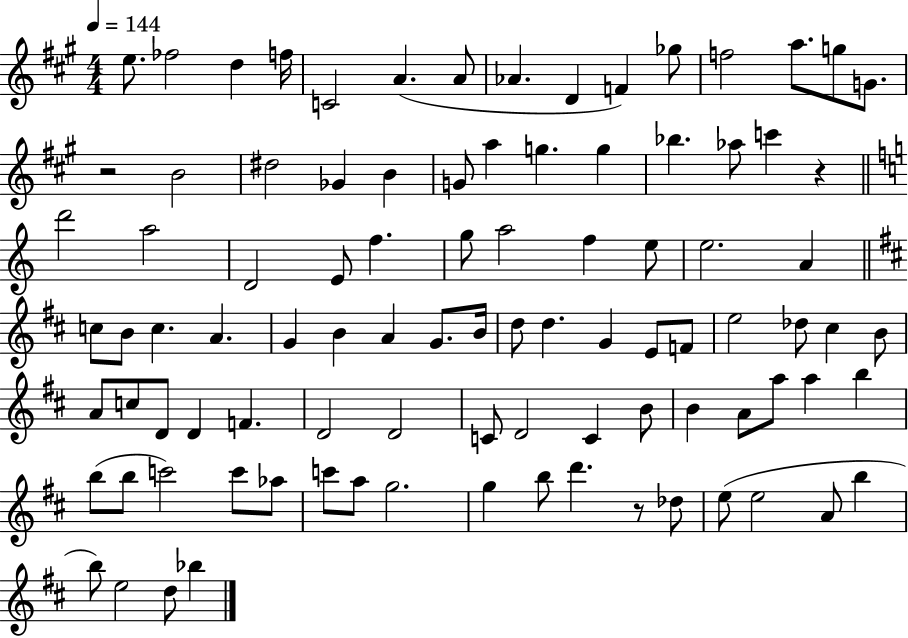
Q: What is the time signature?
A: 4/4